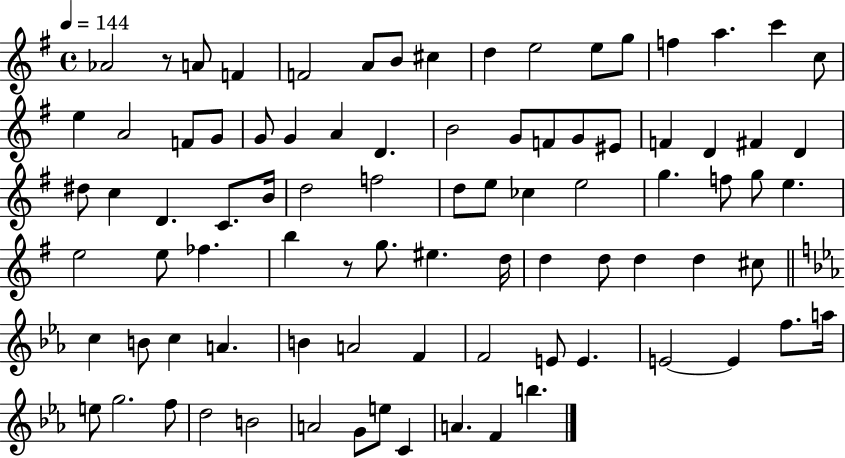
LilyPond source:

{
  \clef treble
  \time 4/4
  \defaultTimeSignature
  \key g \major
  \tempo 4 = 144
  aes'2 r8 a'8 f'4 | f'2 a'8 b'8 cis''4 | d''4 e''2 e''8 g''8 | f''4 a''4. c'''4 c''8 | \break e''4 a'2 f'8 g'8 | g'8 g'4 a'4 d'4. | b'2 g'8 f'8 g'8 eis'8 | f'4 d'4 fis'4 d'4 | \break dis''8 c''4 d'4. c'8. b'16 | d''2 f''2 | d''8 e''8 ces''4 e''2 | g''4. f''8 g''8 e''4. | \break e''2 e''8 fes''4. | b''4 r8 g''8. eis''4. d''16 | d''4 d''8 d''4 d''4 cis''8 | \bar "||" \break \key ees \major c''4 b'8 c''4 a'4. | b'4 a'2 f'4 | f'2 e'8 e'4. | e'2~ e'4 f''8. a''16 | \break e''8 g''2. f''8 | d''2 b'2 | a'2 g'8 e''8 c'4 | a'4. f'4 b''4. | \break \bar "|."
}